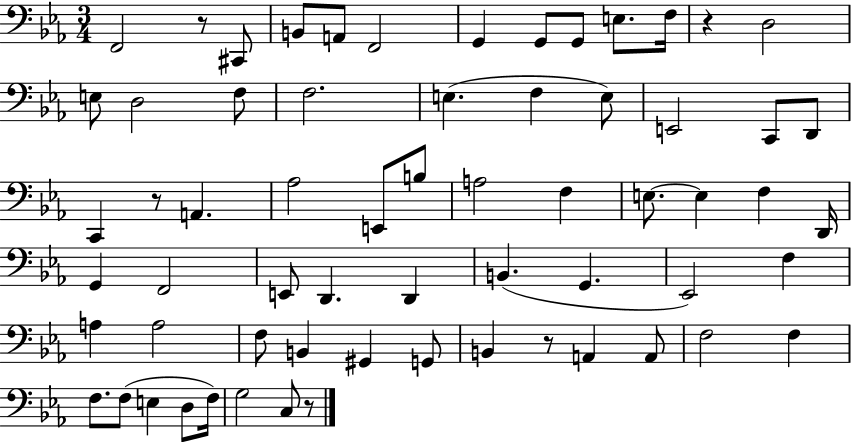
F2/h R/e C#2/e B2/e A2/e F2/h G2/q G2/e G2/e E3/e. F3/s R/q D3/h E3/e D3/h F3/e F3/h. E3/q. F3/q E3/e E2/h C2/e D2/e C2/q R/e A2/q. Ab3/h E2/e B3/e A3/h F3/q E3/e. E3/q F3/q D2/s G2/q F2/h E2/e D2/q. D2/q B2/q. G2/q. Eb2/h F3/q A3/q A3/h F3/e B2/q G#2/q G2/e B2/q R/e A2/q A2/e F3/h F3/q F3/e. F3/e E3/q D3/e F3/s G3/h C3/e R/e